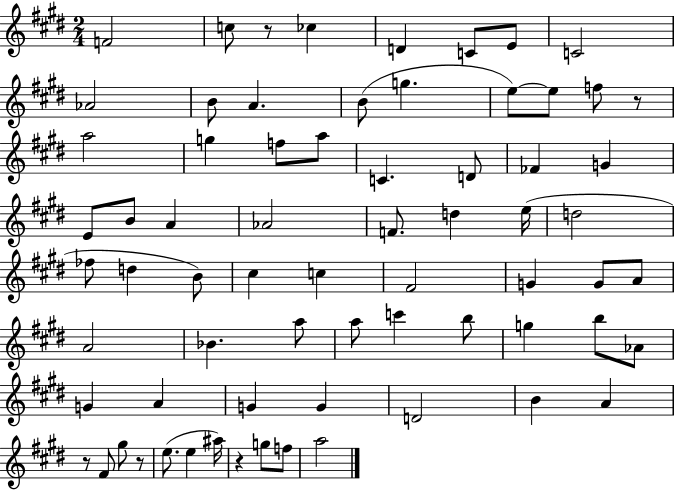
F4/h C5/e R/e Cb5/q D4/q C4/e E4/e C4/h Ab4/h B4/e A4/q. B4/e G5/q. E5/e E5/e F5/e R/e A5/h G5/q F5/e A5/e C4/q. D4/e Fb4/q G4/q E4/e B4/e A4/q Ab4/h F4/e. D5/q E5/s D5/h Fb5/e D5/q B4/e C#5/q C5/q F#4/h G4/q G4/e A4/e A4/h Bb4/q. A5/e A5/e C6/q B5/e G5/q B5/e Ab4/e G4/q A4/q G4/q G4/q D4/h B4/q A4/q R/e F#4/e G#5/e R/e E5/e. E5/q A#5/s R/q G5/e F5/e A5/h